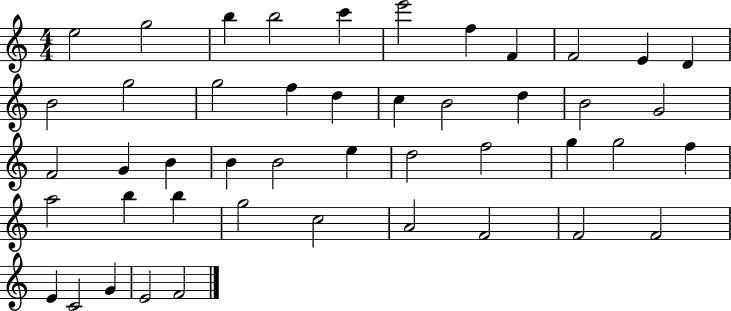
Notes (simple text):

E5/h G5/h B5/q B5/h C6/q E6/h F5/q F4/q F4/h E4/q D4/q B4/h G5/h G5/h F5/q D5/q C5/q B4/h D5/q B4/h G4/h F4/h G4/q B4/q B4/q B4/h E5/q D5/h F5/h G5/q G5/h F5/q A5/h B5/q B5/q G5/h C5/h A4/h F4/h F4/h F4/h E4/q C4/h G4/q E4/h F4/h